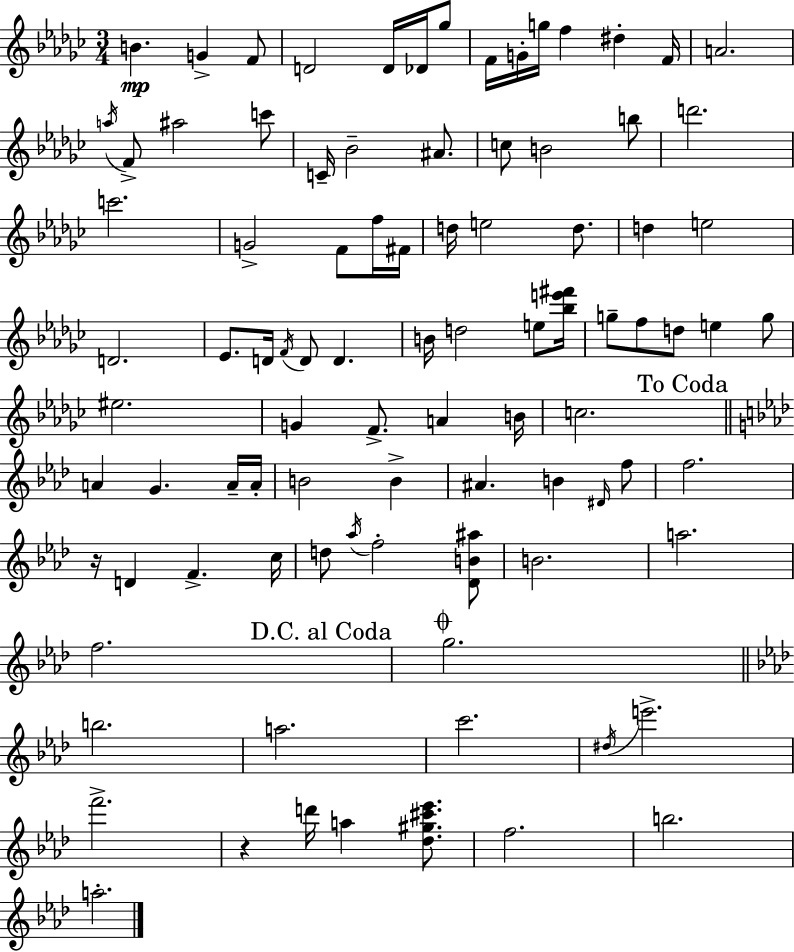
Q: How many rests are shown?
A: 2